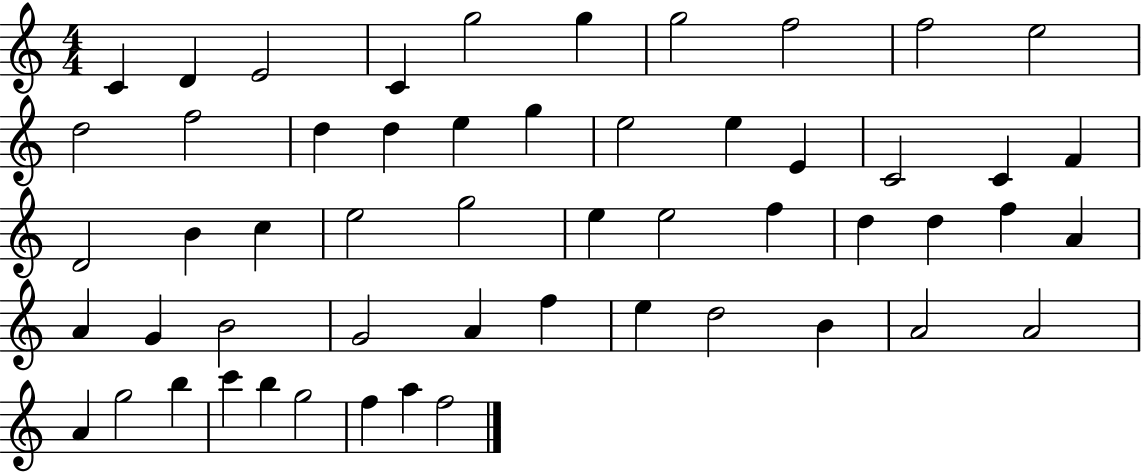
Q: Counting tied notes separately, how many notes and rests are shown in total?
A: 54